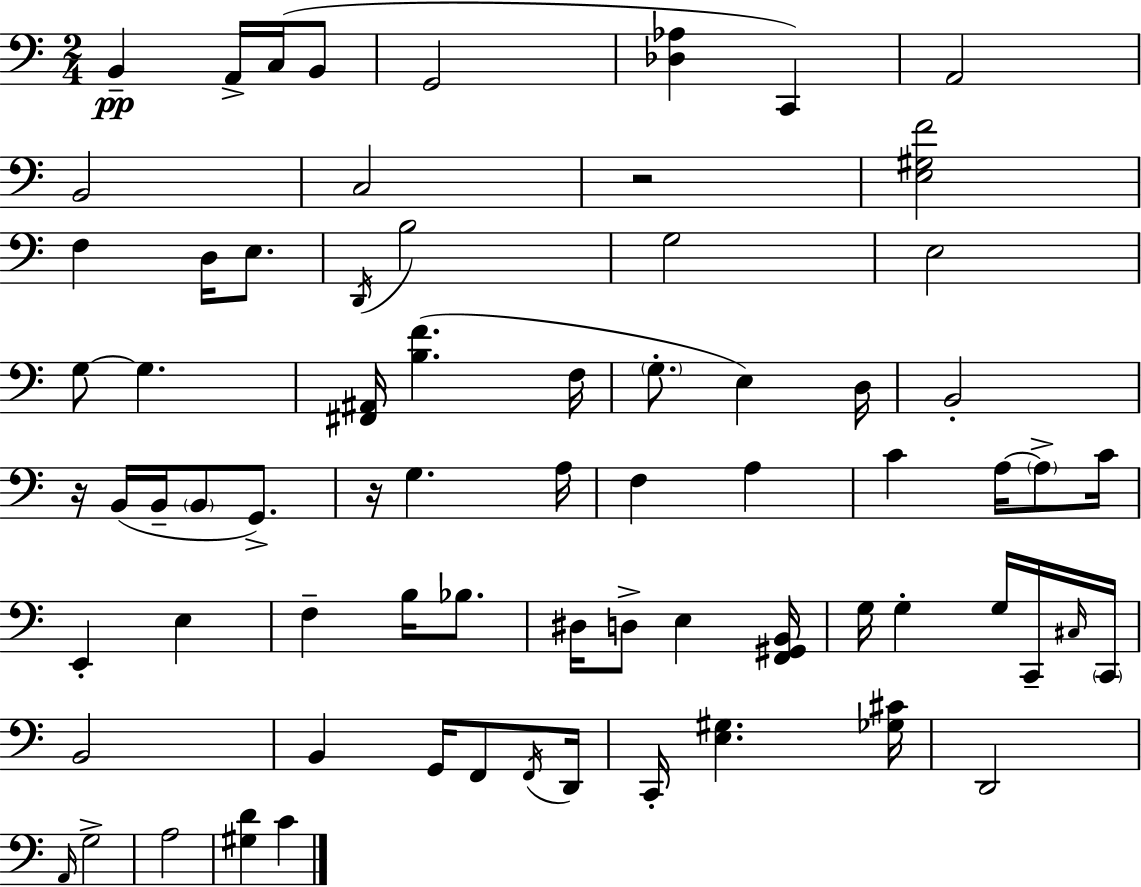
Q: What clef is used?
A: bass